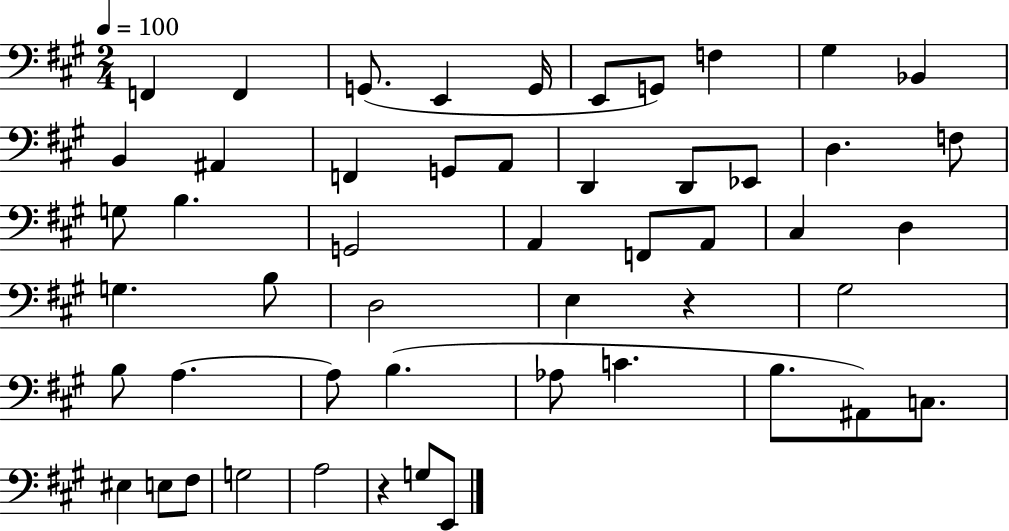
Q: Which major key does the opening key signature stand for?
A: A major